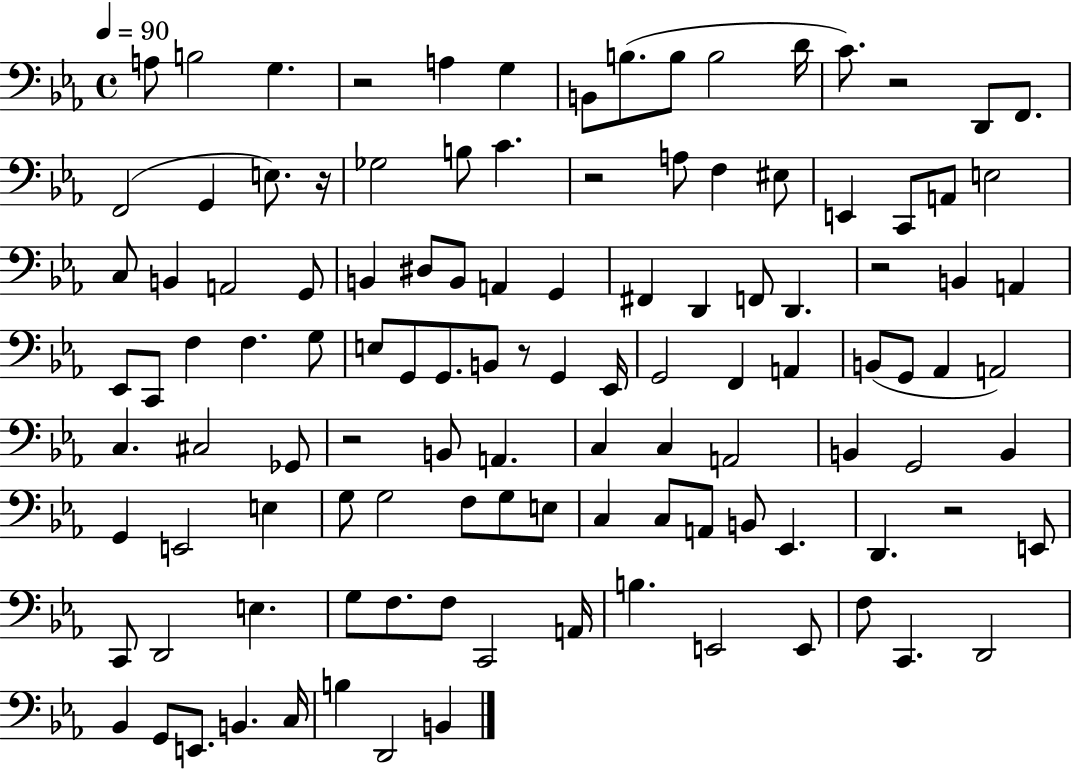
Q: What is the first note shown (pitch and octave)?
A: A3